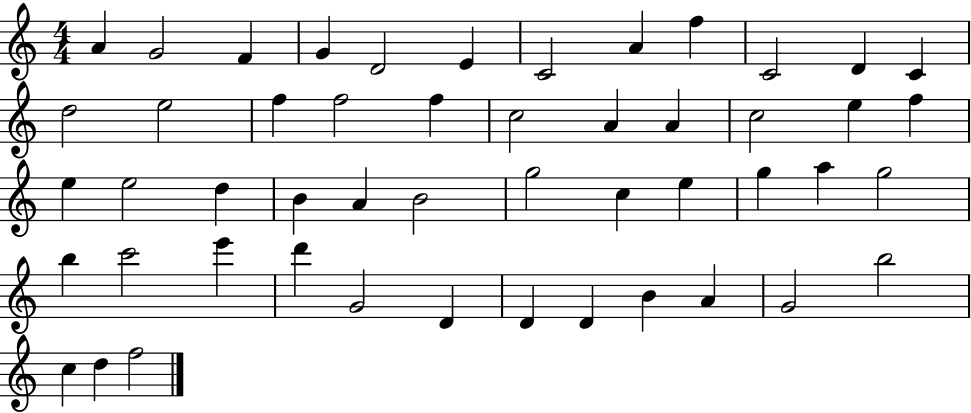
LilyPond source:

{
  \clef treble
  \numericTimeSignature
  \time 4/4
  \key c \major
  a'4 g'2 f'4 | g'4 d'2 e'4 | c'2 a'4 f''4 | c'2 d'4 c'4 | \break d''2 e''2 | f''4 f''2 f''4 | c''2 a'4 a'4 | c''2 e''4 f''4 | \break e''4 e''2 d''4 | b'4 a'4 b'2 | g''2 c''4 e''4 | g''4 a''4 g''2 | \break b''4 c'''2 e'''4 | d'''4 g'2 d'4 | d'4 d'4 b'4 a'4 | g'2 b''2 | \break c''4 d''4 f''2 | \bar "|."
}